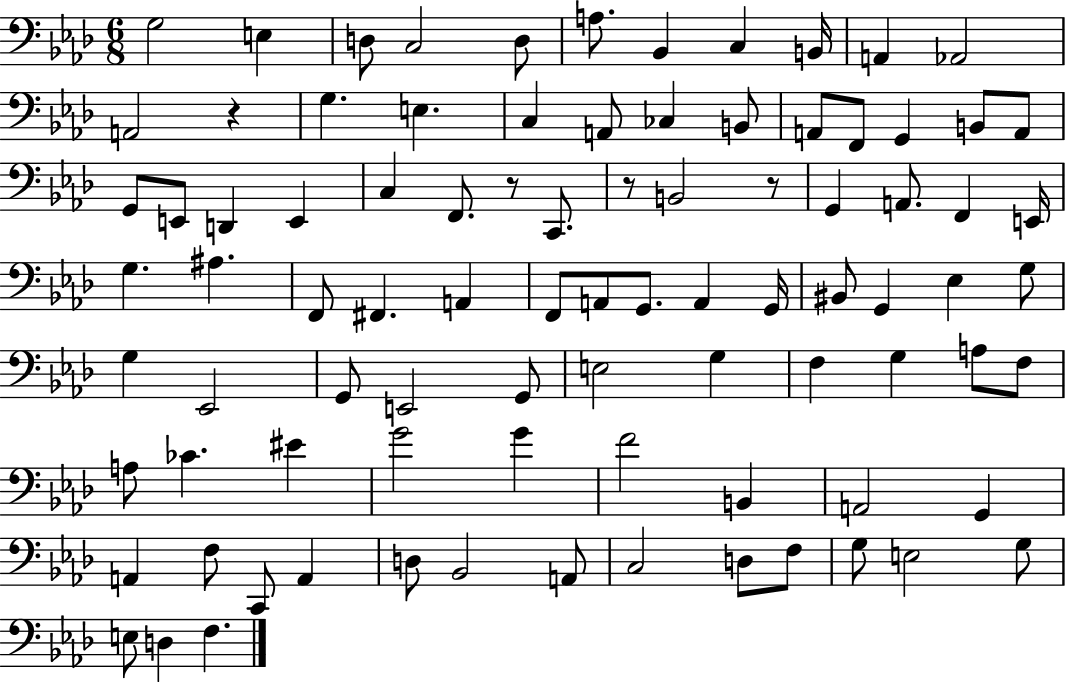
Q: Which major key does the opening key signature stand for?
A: Ab major